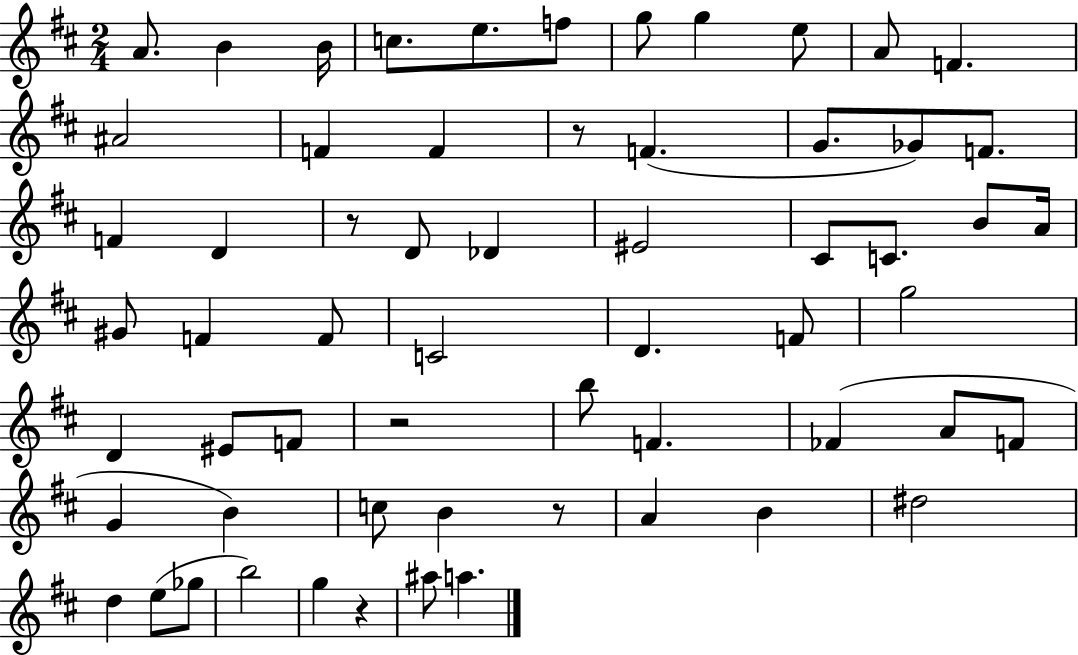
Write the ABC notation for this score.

X:1
T:
M:2/4
L:1/8
K:D
A3/2 B2 B/2 | =c3/2 e3/2 =f | g g2 e | A =F3 |
^A4 | =F2 =F2 | z (=F3 | G3/2 _G) =F3/2 |
=F2 D2 | z D _D2 | ^E4 | C =C3/2 B A/2 |
^G =F2 =F | =C4 | D3 =F | g4 |
D2 ^E =F | z4 | b =F3 | (_F2 A =F |
G2 B2) | =c B2 z | A2 B2 | ^d4 |
d2 (e _g | b4) | g2 z2 | ^a =a3 |]